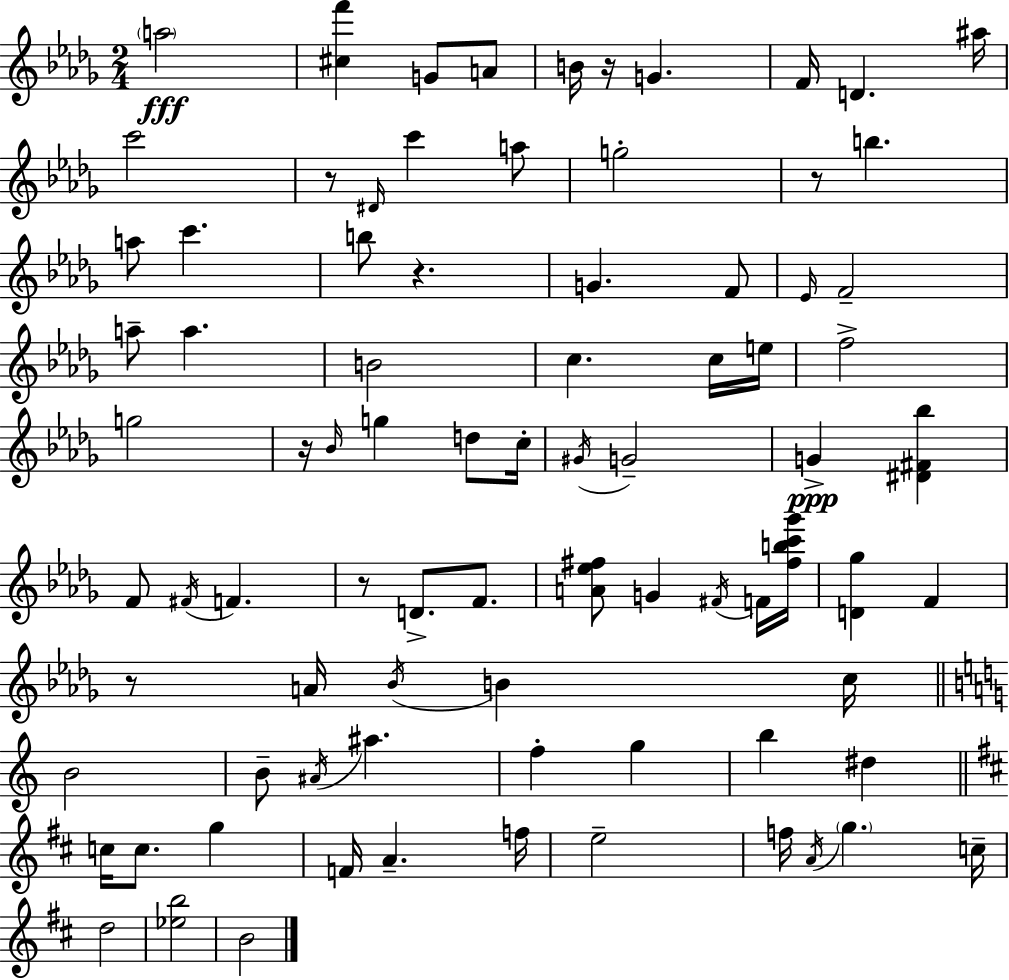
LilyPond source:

{
  \clef treble
  \numericTimeSignature
  \time 2/4
  \key bes \minor
  \parenthesize a''2\fff | <cis'' f'''>4 g'8 a'8 | b'16 r16 g'4. | f'16 d'4. ais''16 | \break c'''2 | r8 \grace { dis'16 } c'''4 a''8 | g''2-. | r8 b''4. | \break a''8 c'''4. | b''8 r4. | g'4. f'8 | \grace { ees'16 } f'2-- | \break a''8-- a''4. | b'2 | c''4. c''16 e''16 | f''2-> | \break g''2 | r16 \grace { bes'16 } g''4 d''8 c''16-. | \acciaccatura { gis'16 } g'2-- | g'4->\ppp <dis' fis' bes''>4 | \break f'8 \acciaccatura { fis'16 } f'4. | r8 d'8.-> f'8. | <a' ees'' fis''>8 g'4 \acciaccatura { fis'16 } f'16 <fis'' b'' c''' ges'''>16 | <d' ges''>4 f'4 | \break r8 a'16 \acciaccatura { bes'16 } b'4 c''16 | \bar "||" \break \key c \major b'2 | b'8-- \acciaccatura { ais'16 } ais''4. | f''4-. g''4 | b''4 dis''4 | \break \bar "||" \break \key d \major c''16 c''8. g''4 | f'16 a'4.-- f''16 | e''2-- | f''16 \acciaccatura { a'16 } \parenthesize g''4. c''16-- | \break d''2 | <ees'' b''>2 | b'2 | \bar "|."
}